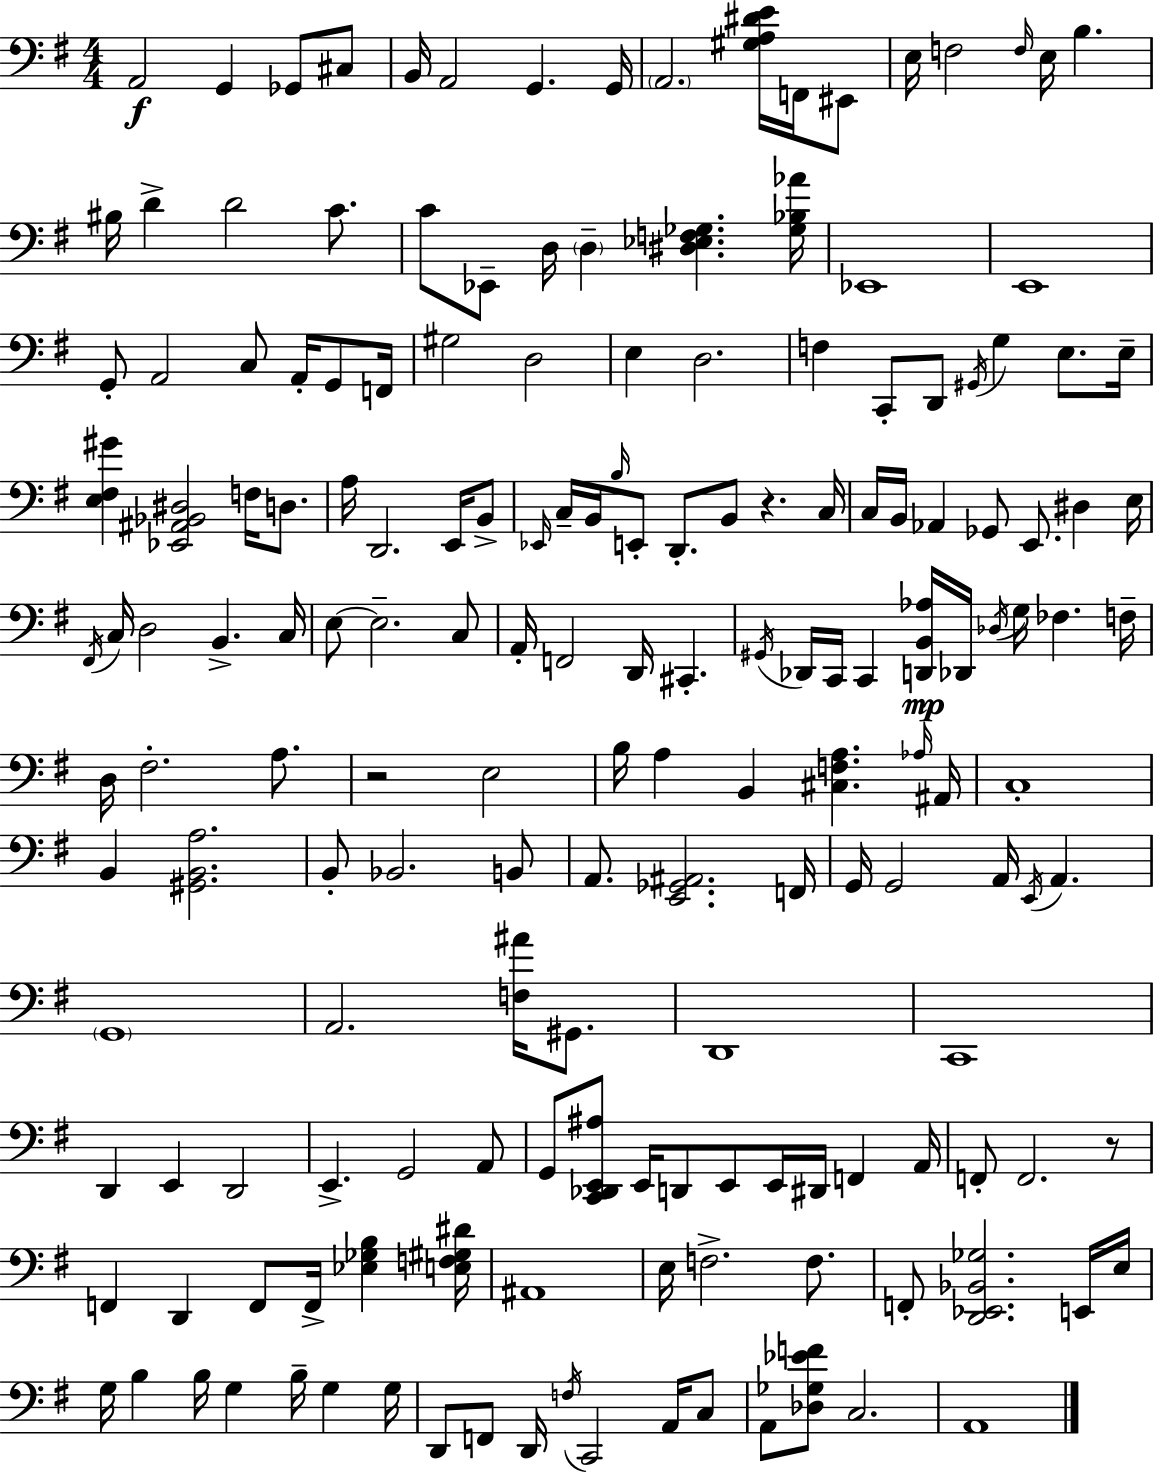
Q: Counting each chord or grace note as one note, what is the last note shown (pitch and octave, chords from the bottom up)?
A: A2